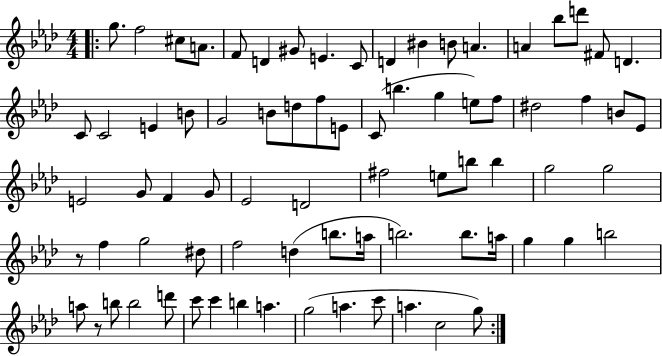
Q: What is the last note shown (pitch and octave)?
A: G5